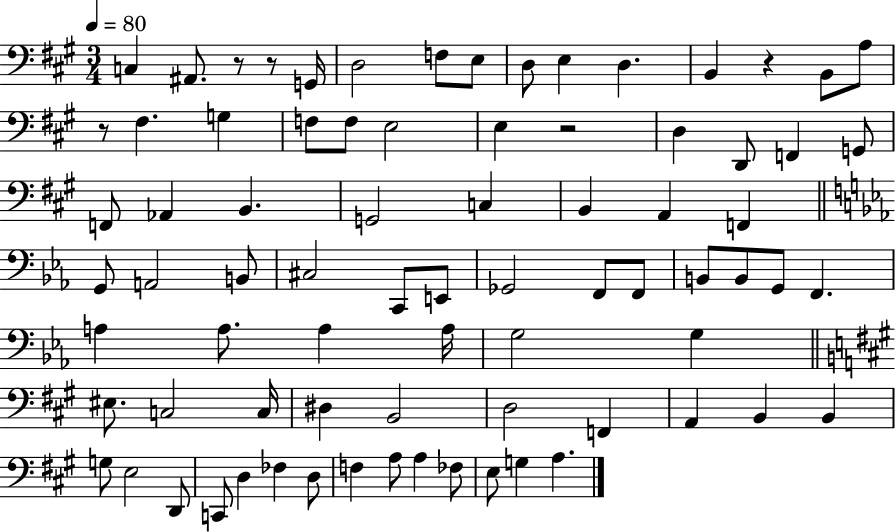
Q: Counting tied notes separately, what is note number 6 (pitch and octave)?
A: E3